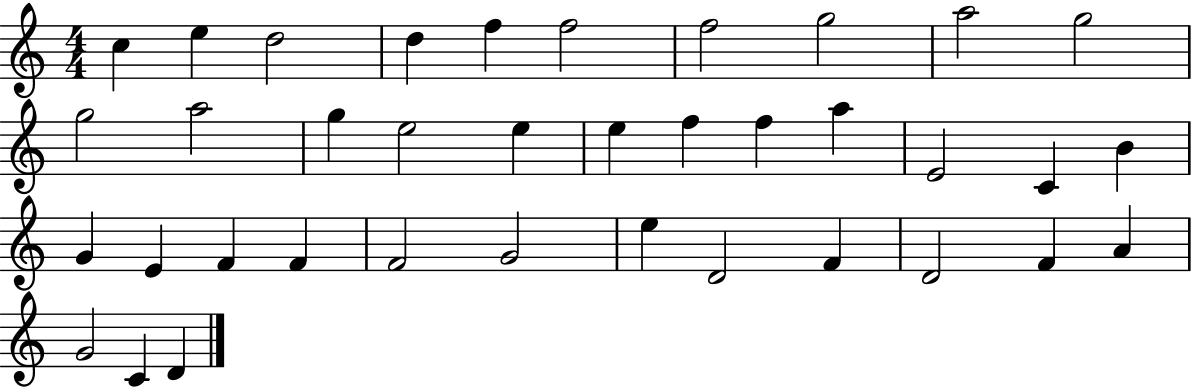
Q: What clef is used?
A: treble